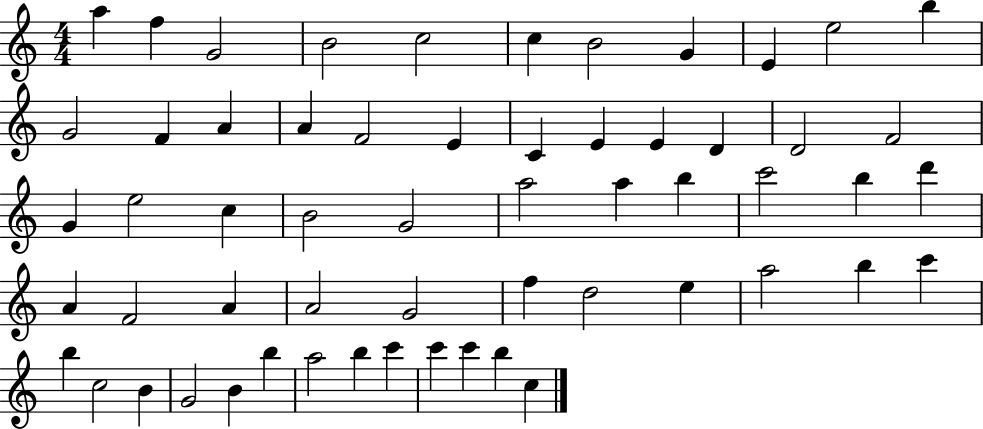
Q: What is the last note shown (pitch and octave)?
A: C5